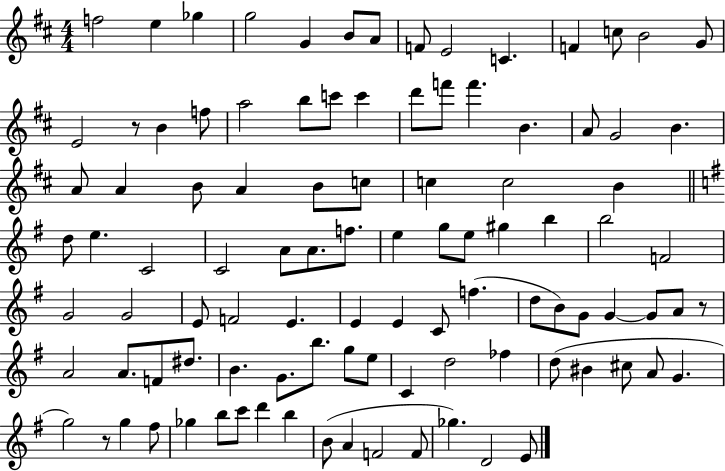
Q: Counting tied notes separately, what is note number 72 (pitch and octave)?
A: G4